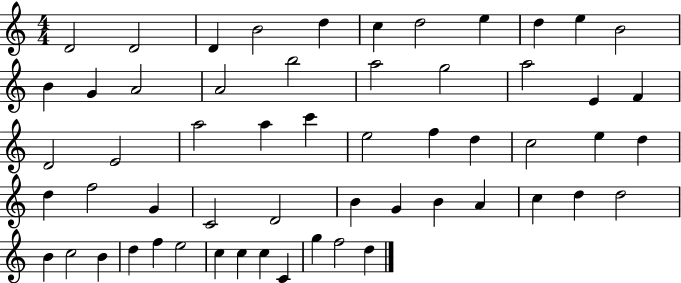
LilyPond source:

{
  \clef treble
  \numericTimeSignature
  \time 4/4
  \key c \major
  d'2 d'2 | d'4 b'2 d''4 | c''4 d''2 e''4 | d''4 e''4 b'2 | \break b'4 g'4 a'2 | a'2 b''2 | a''2 g''2 | a''2 e'4 f'4 | \break d'2 e'2 | a''2 a''4 c'''4 | e''2 f''4 d''4 | c''2 e''4 d''4 | \break d''4 f''2 g'4 | c'2 d'2 | b'4 g'4 b'4 a'4 | c''4 d''4 d''2 | \break b'4 c''2 b'4 | d''4 f''4 e''2 | c''4 c''4 c''4 c'4 | g''4 f''2 d''4 | \break \bar "|."
}